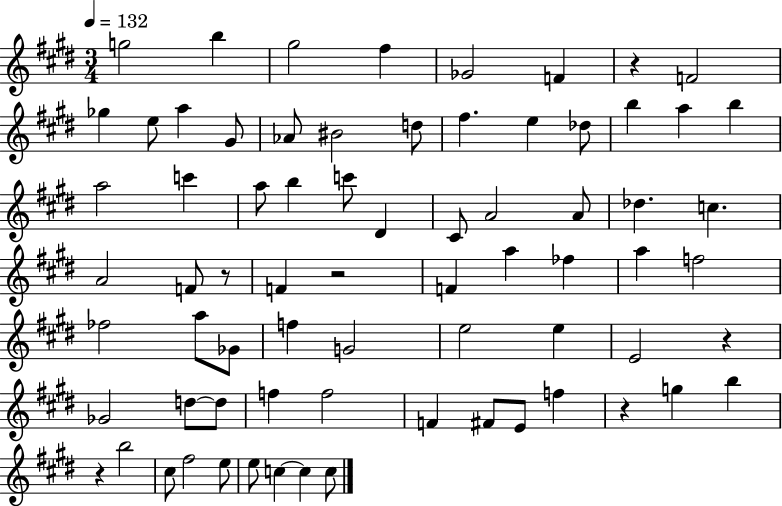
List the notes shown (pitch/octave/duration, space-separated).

G5/h B5/q G#5/h F#5/q Gb4/h F4/q R/q F4/h Gb5/q E5/e A5/q G#4/e Ab4/e B#4/h D5/e F#5/q. E5/q Db5/e B5/q A5/q B5/q A5/h C6/q A5/e B5/q C6/e D#4/q C#4/e A4/h A4/e Db5/q. C5/q. A4/h F4/e R/e F4/q R/h F4/q A5/q Fb5/q A5/q F5/h Fb5/h A5/e Gb4/e F5/q G4/h E5/h E5/q E4/h R/q Gb4/h D5/e D5/e F5/q F5/h F4/q F#4/e E4/e F5/q R/q G5/q B5/q R/q B5/h C#5/e F#5/h E5/e E5/e C5/q C5/q C5/e